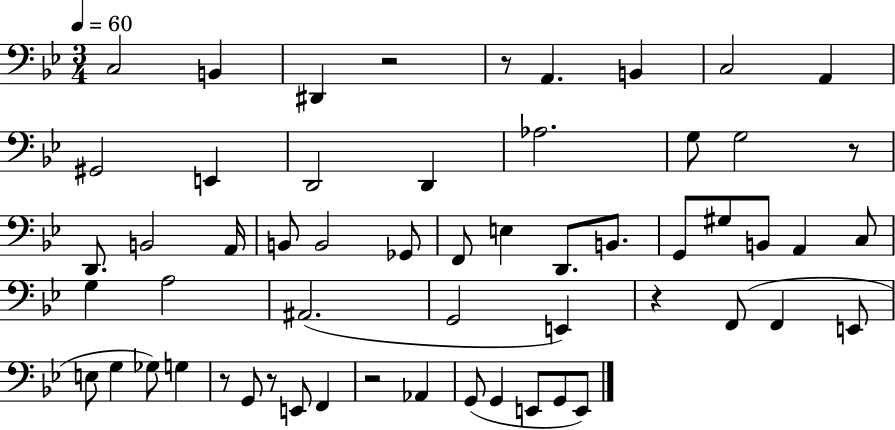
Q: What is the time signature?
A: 3/4